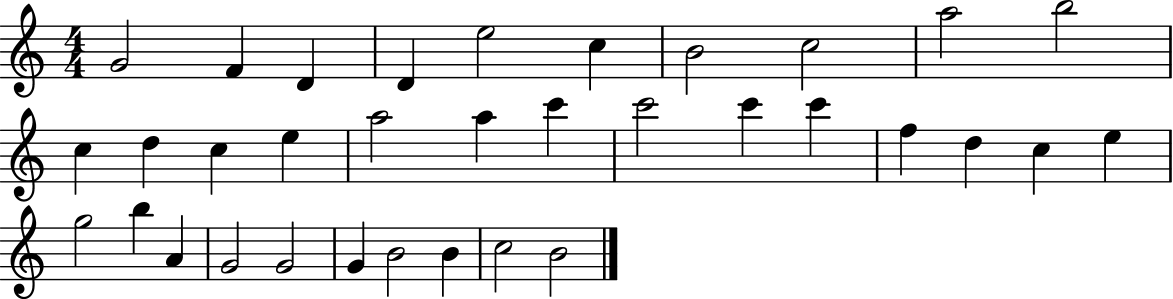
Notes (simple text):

G4/h F4/q D4/q D4/q E5/h C5/q B4/h C5/h A5/h B5/h C5/q D5/q C5/q E5/q A5/h A5/q C6/q C6/h C6/q C6/q F5/q D5/q C5/q E5/q G5/h B5/q A4/q G4/h G4/h G4/q B4/h B4/q C5/h B4/h